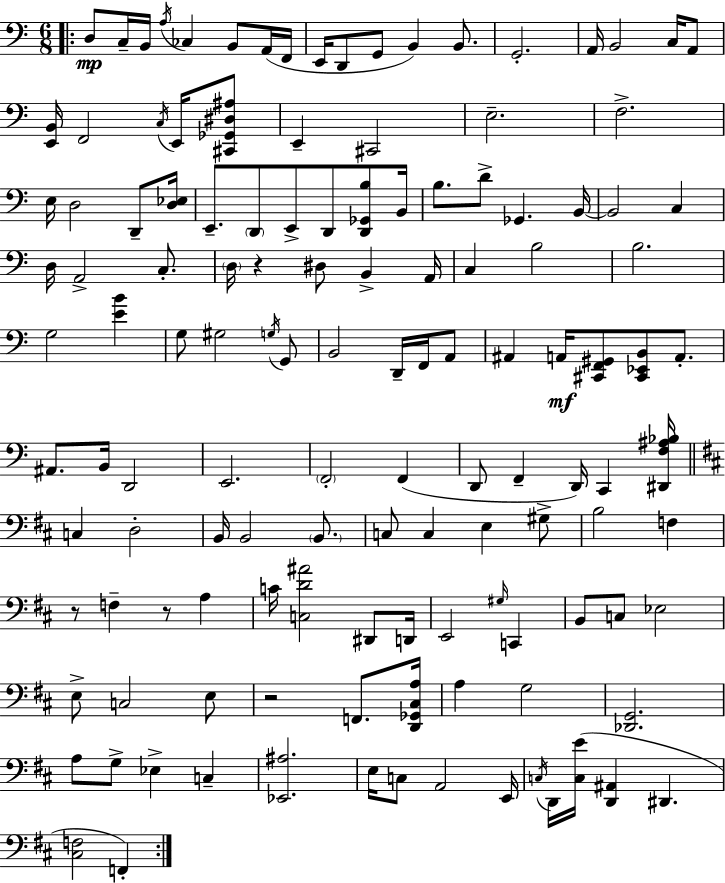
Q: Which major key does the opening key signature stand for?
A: C major